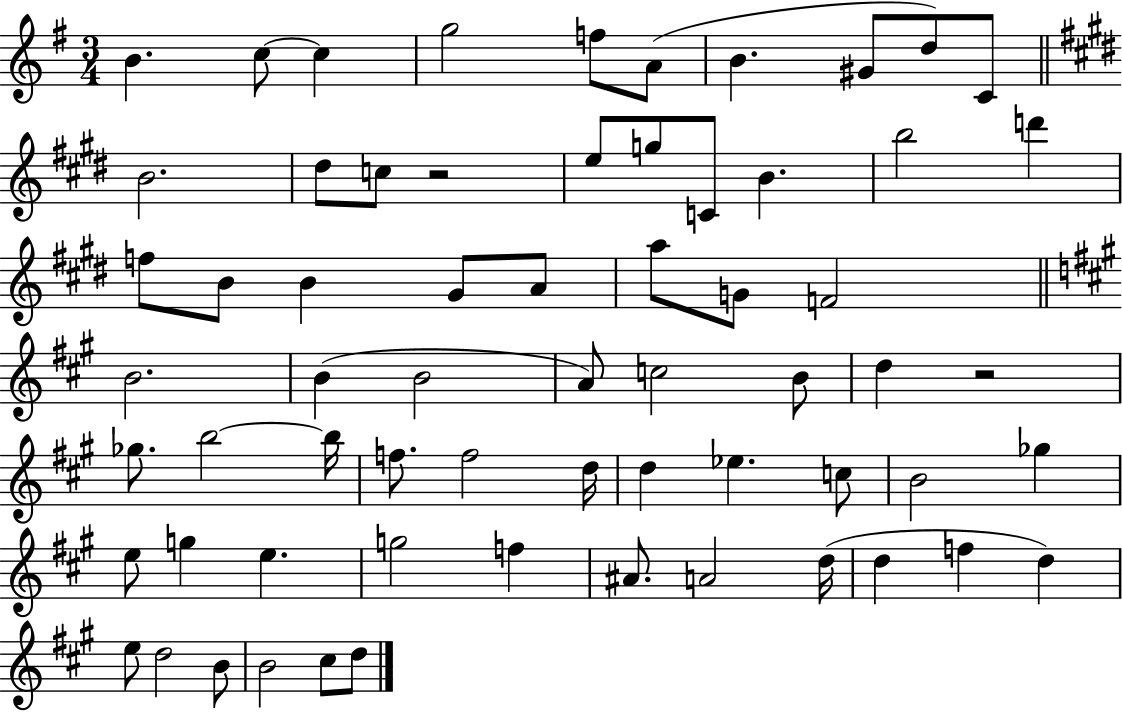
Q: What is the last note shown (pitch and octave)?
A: D5